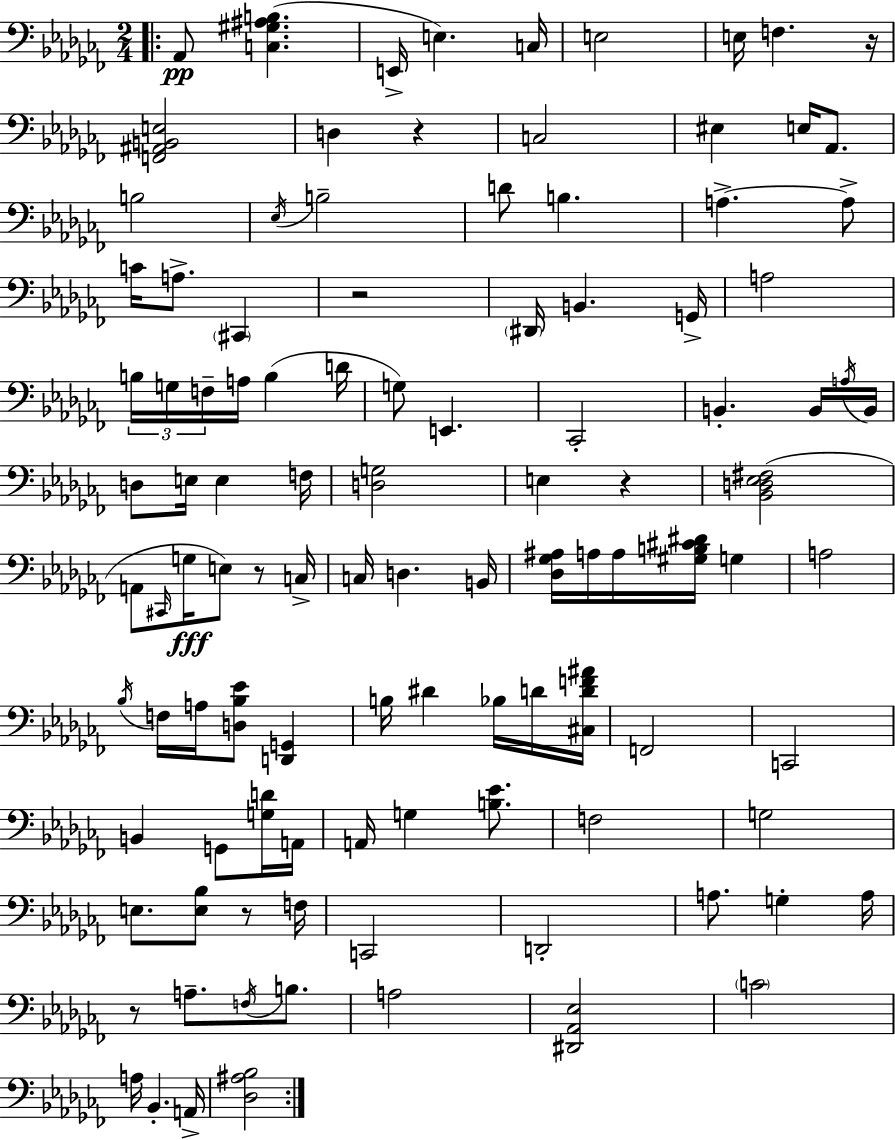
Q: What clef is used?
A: bass